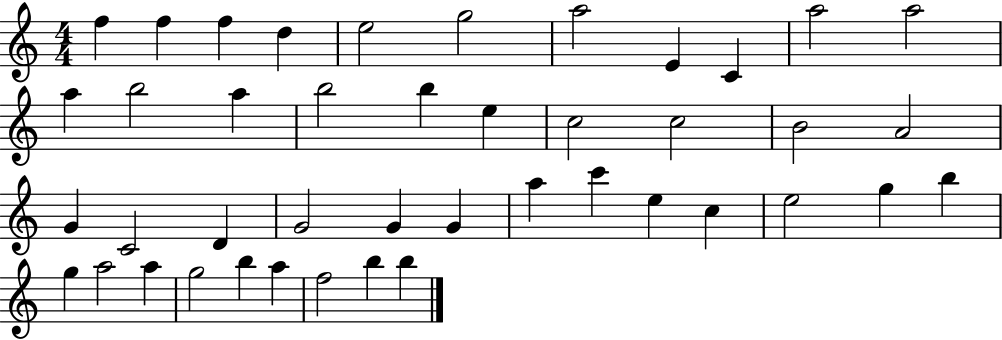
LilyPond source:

{
  \clef treble
  \numericTimeSignature
  \time 4/4
  \key c \major
  f''4 f''4 f''4 d''4 | e''2 g''2 | a''2 e'4 c'4 | a''2 a''2 | \break a''4 b''2 a''4 | b''2 b''4 e''4 | c''2 c''2 | b'2 a'2 | \break g'4 c'2 d'4 | g'2 g'4 g'4 | a''4 c'''4 e''4 c''4 | e''2 g''4 b''4 | \break g''4 a''2 a''4 | g''2 b''4 a''4 | f''2 b''4 b''4 | \bar "|."
}